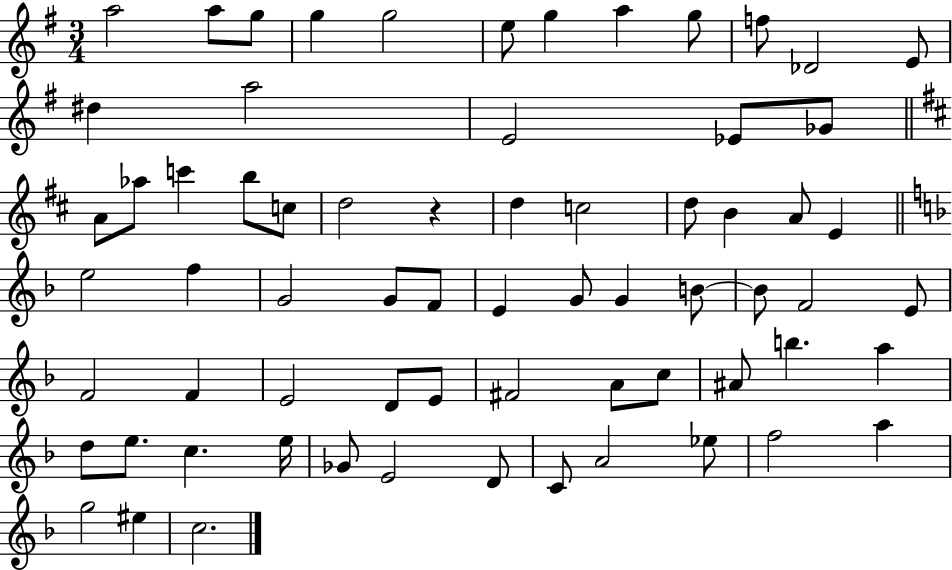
A5/h A5/e G5/e G5/q G5/h E5/e G5/q A5/q G5/e F5/e Db4/h E4/e D#5/q A5/h E4/h Eb4/e Gb4/e A4/e Ab5/e C6/q B5/e C5/e D5/h R/q D5/q C5/h D5/e B4/q A4/e E4/q E5/h F5/q G4/h G4/e F4/e E4/q G4/e G4/q B4/e B4/e F4/h E4/e F4/h F4/q E4/h D4/e E4/e F#4/h A4/e C5/e A#4/e B5/q. A5/q D5/e E5/e. C5/q. E5/s Gb4/e E4/h D4/e C4/e A4/h Eb5/e F5/h A5/q G5/h E#5/q C5/h.